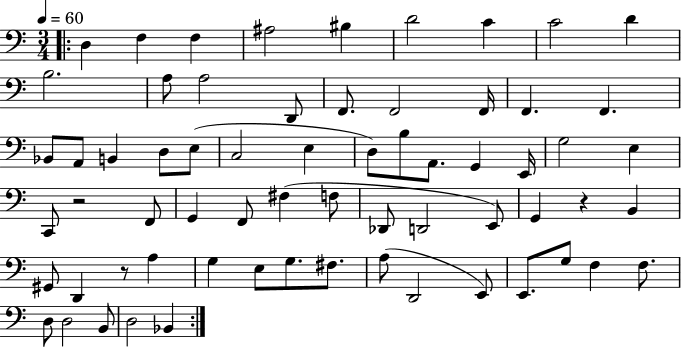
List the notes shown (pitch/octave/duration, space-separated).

D3/q F3/q F3/q A#3/h B#3/q D4/h C4/q C4/h D4/q B3/h. A3/e A3/h D2/e F2/e. F2/h F2/s F2/q. F2/q. Bb2/e A2/e B2/q D3/e E3/e C3/h E3/q D3/e B3/e A2/e. G2/q E2/s G3/h E3/q C2/e R/h F2/e G2/q F2/e F#3/q F3/e Db2/e D2/h E2/e G2/q R/q B2/q G#2/e D2/q R/e A3/q G3/q E3/e G3/e. F#3/e. A3/e D2/h E2/e E2/e. G3/e F3/q F3/e. D3/e D3/h B2/e D3/h Bb2/q